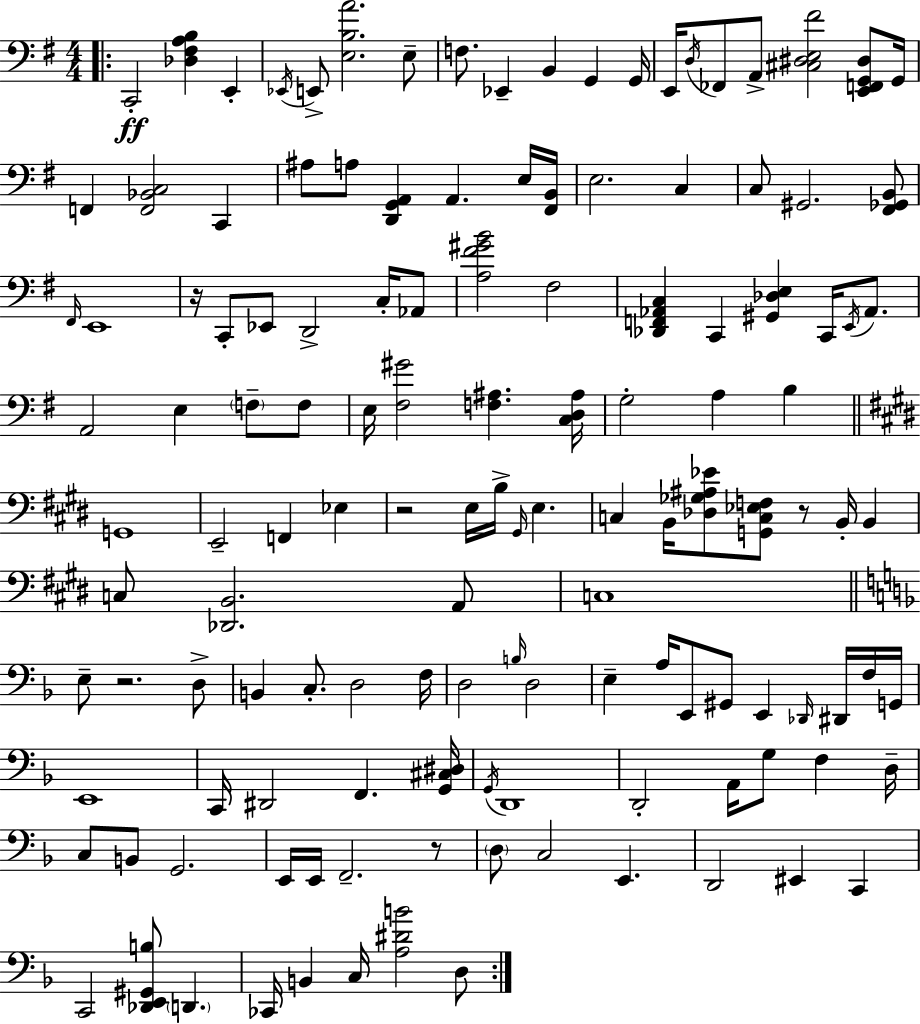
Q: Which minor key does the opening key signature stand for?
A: E minor